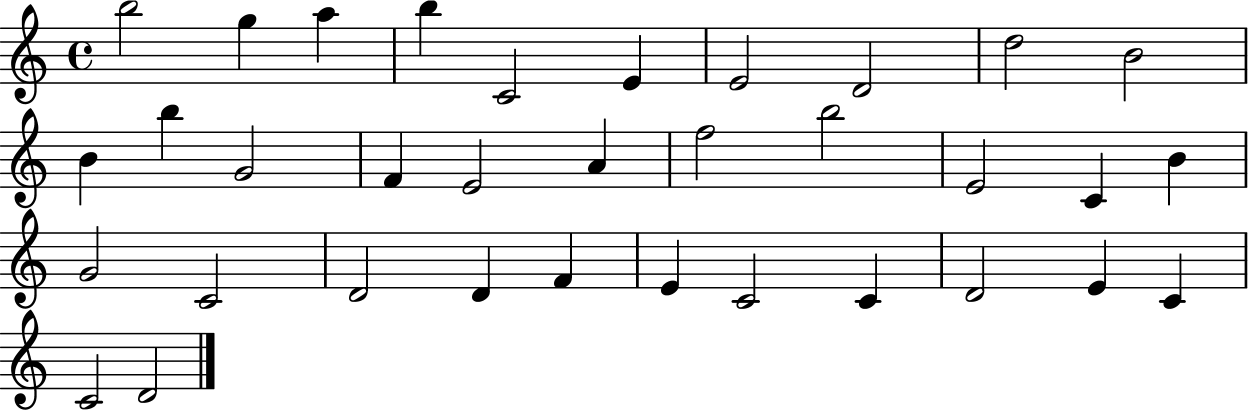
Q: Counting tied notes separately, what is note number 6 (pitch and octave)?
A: E4